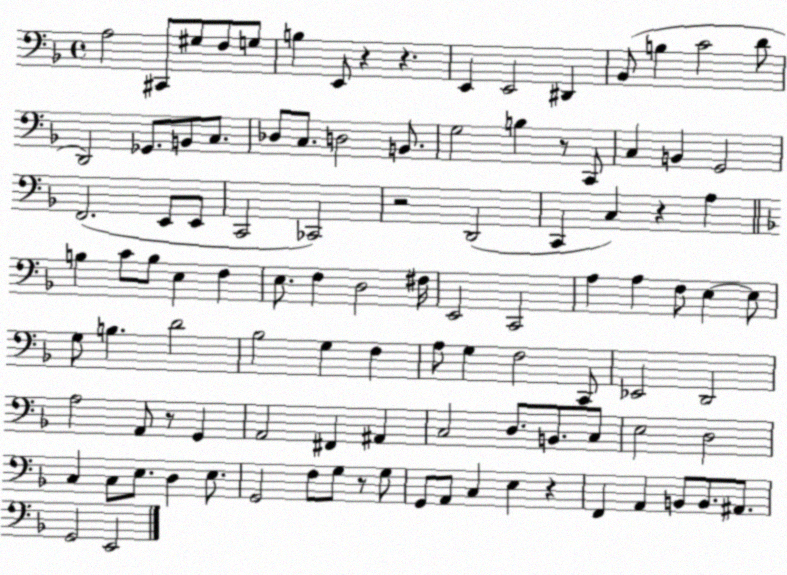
X:1
T:
M:C
L:1/8
K:F clef=bass
A,4 ^C,, ^G, F, =G, | =B,2 E,, z2 z3 | E,,2 E,,4 ^D,,2 | (B,, =B,2 C4 D |
D,,4) _G,,3/2 =B,, C,3/2 | _D, C,3/2 =D,4 =B,,3/2 | G,4 =B,2 z C,, | C,2 =B,,2 G,,4 |
(F,,6 E,, E,, | C,,4 _C,,4) | z4 (D,,4 | C,,2 C,2) z2 A,2 ||
K:F clef=bass
=B,2 C =B, E,2 F,2 | E,3/2 F,2 D,4 ^F,/2 | E,,4 C,,4 | A,2 A,2 F, E,2- E, |
G, =B,3 D4 | B,4 G,2 F,2 | A, G,2 F,4 C,, | _E,,4 D,,4 |
A,4 A,, z G,,2 | A,,4 ^F,,2 ^A,,2 | C,4 D,3/2 =B,,3/2 C, | E,4 D,4 |
C,2 C, E,3/2 D,2 E,3/2 | G,,4 F, G, z G, | G,, A,, C,2 E,2 z2 | F,,2 A,,2 =B,, =B,,3/2 ^A,,3/2 |
G,,4 E,,4 |]